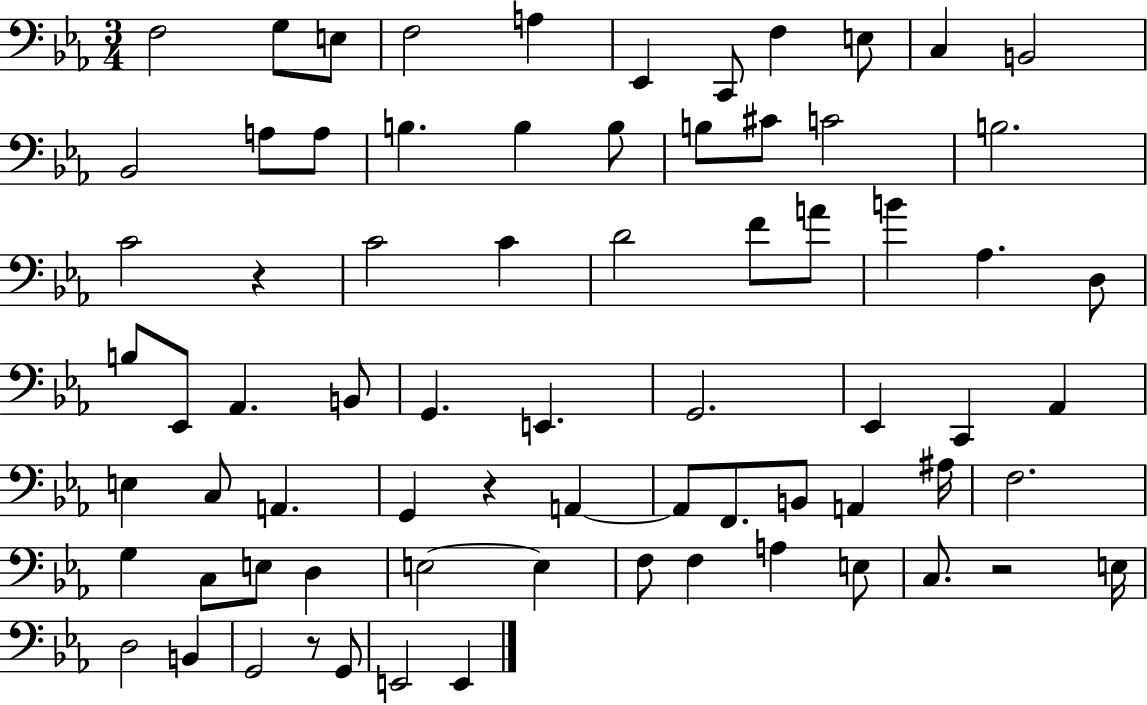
{
  \clef bass
  \numericTimeSignature
  \time 3/4
  \key ees \major
  f2 g8 e8 | f2 a4 | ees,4 c,8 f4 e8 | c4 b,2 | \break bes,2 a8 a8 | b4. b4 b8 | b8 cis'8 c'2 | b2. | \break c'2 r4 | c'2 c'4 | d'2 f'8 a'8 | b'4 aes4. d8 | \break b8 ees,8 aes,4. b,8 | g,4. e,4. | g,2. | ees,4 c,4 aes,4 | \break e4 c8 a,4. | g,4 r4 a,4~ | a,8 f,8. b,8 a,4 ais16 | f2. | \break g4 c8 e8 d4 | e2~ e4 | f8 f4 a4 e8 | c8. r2 e16 | \break d2 b,4 | g,2 r8 g,8 | e,2 e,4 | \bar "|."
}